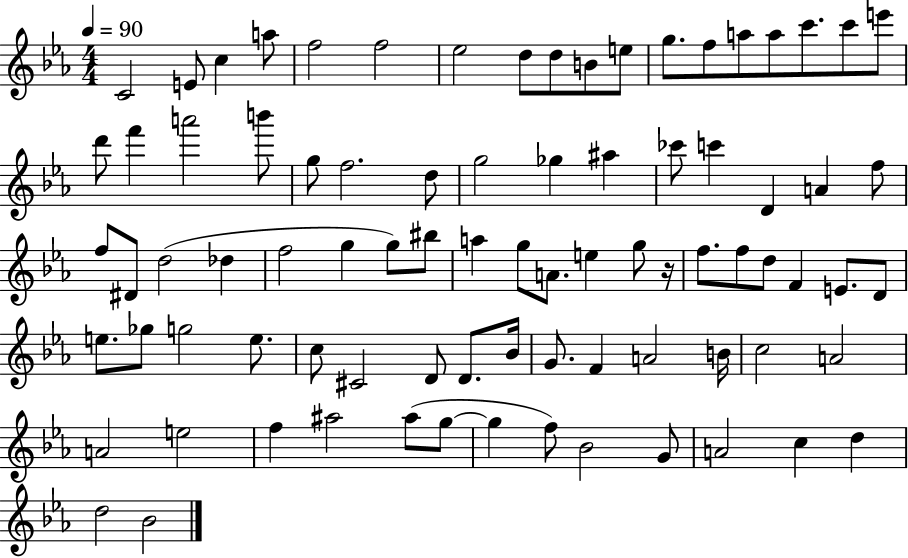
C4/h E4/e C5/q A5/e F5/h F5/h Eb5/h D5/e D5/e B4/e E5/e G5/e. F5/e A5/e A5/e C6/e. C6/e E6/e D6/e F6/q A6/h B6/e G5/e F5/h. D5/e G5/h Gb5/q A#5/q Cb6/e C6/q D4/q A4/q F5/e F5/e D#4/e D5/h Db5/q F5/h G5/q G5/e B#5/e A5/q G5/e A4/e. E5/q G5/e R/s F5/e. F5/e D5/e F4/q E4/e. D4/e E5/e. Gb5/e G5/h E5/e. C5/e C#4/h D4/e D4/e. Bb4/s G4/e. F4/q A4/h B4/s C5/h A4/h A4/h E5/h F5/q A#5/h A#5/e G5/e G5/q F5/e Bb4/h G4/e A4/h C5/q D5/q D5/h Bb4/h